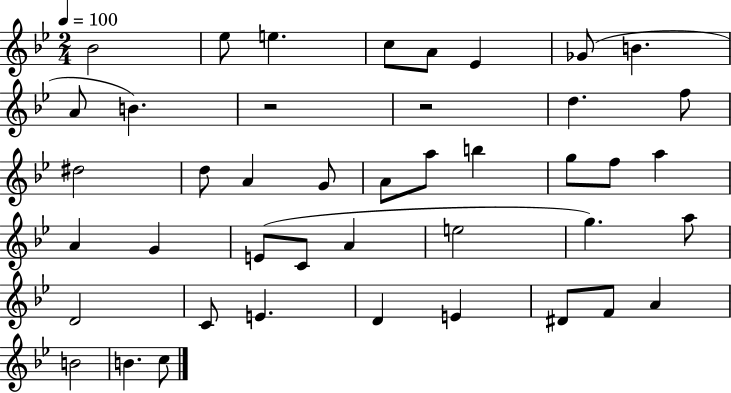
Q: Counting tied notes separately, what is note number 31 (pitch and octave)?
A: D4